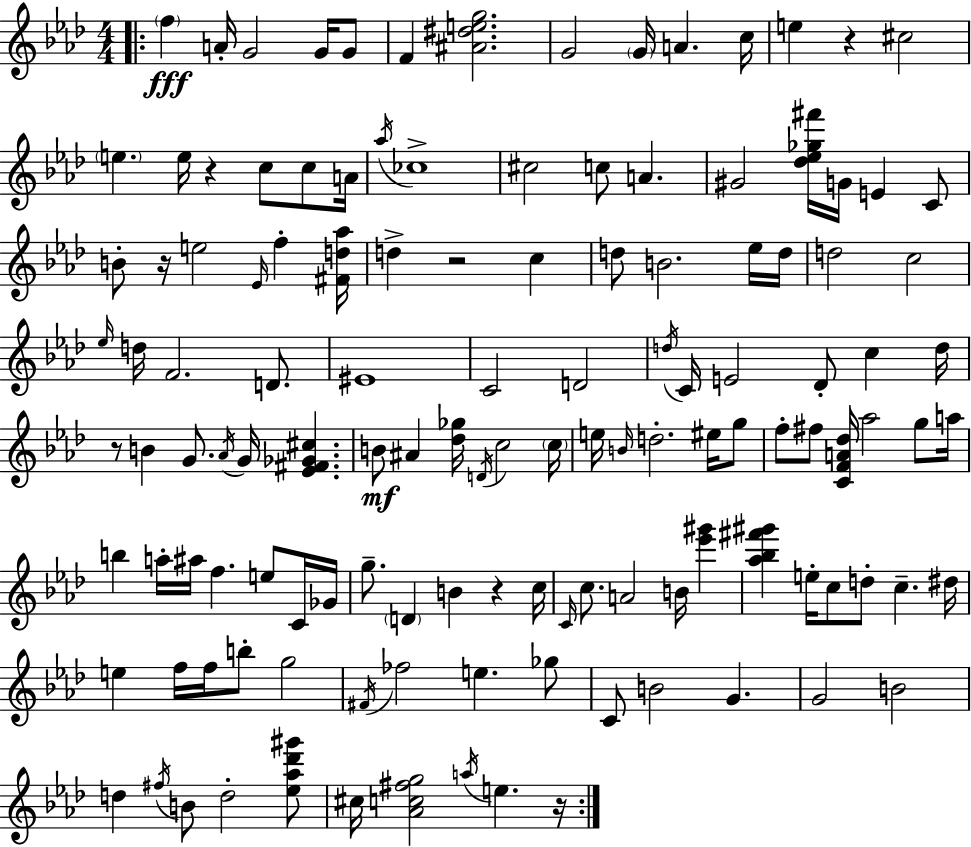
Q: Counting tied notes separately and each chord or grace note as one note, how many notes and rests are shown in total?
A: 128